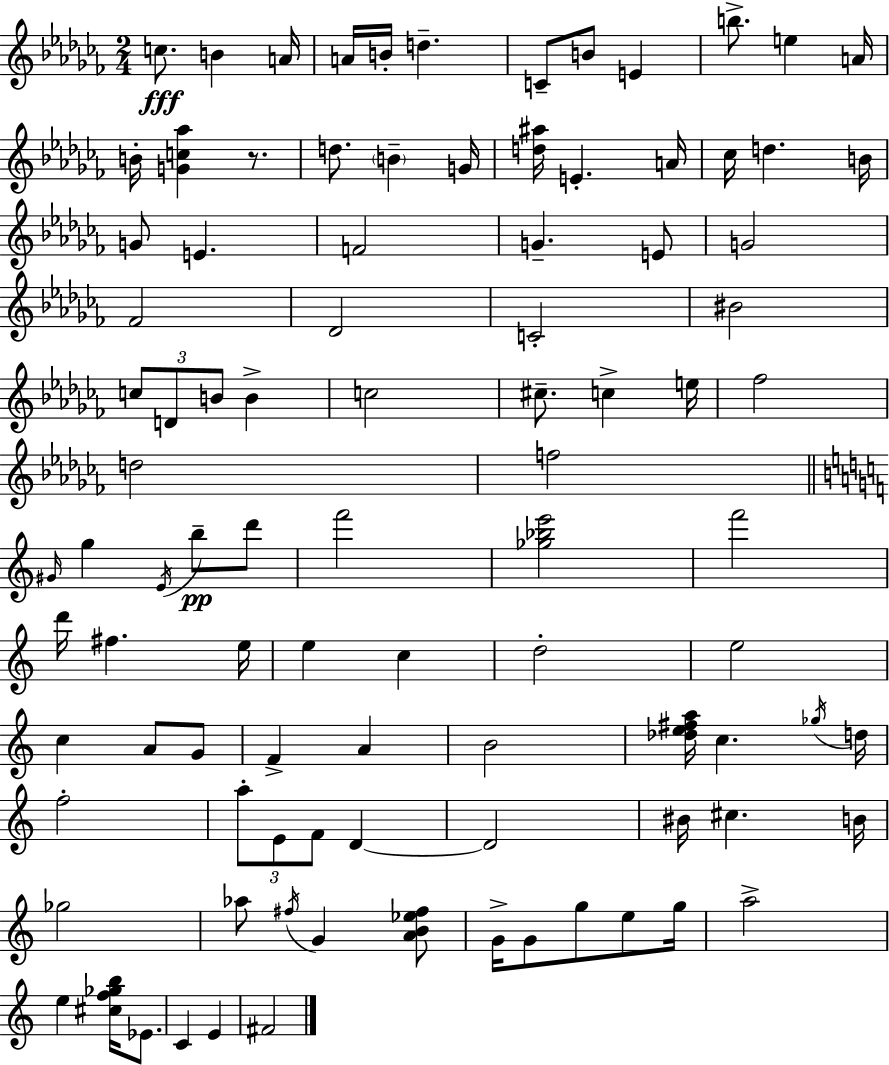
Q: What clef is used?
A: treble